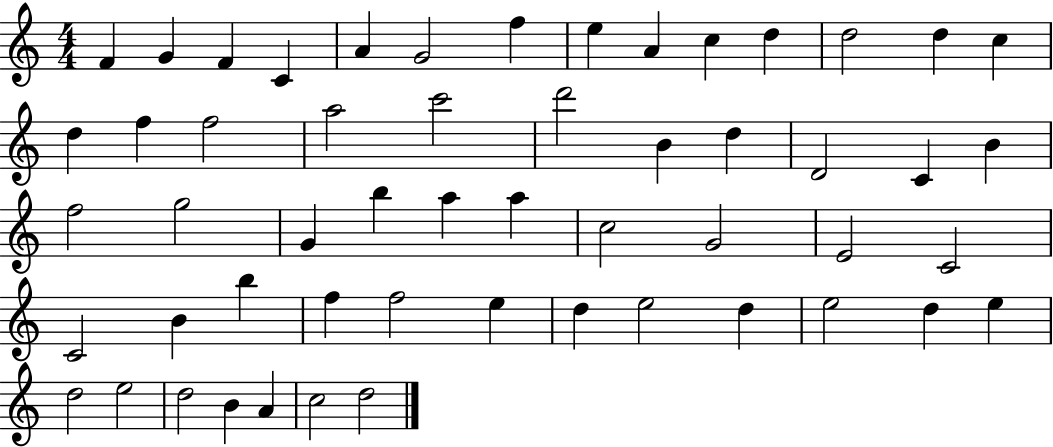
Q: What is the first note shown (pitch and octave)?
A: F4